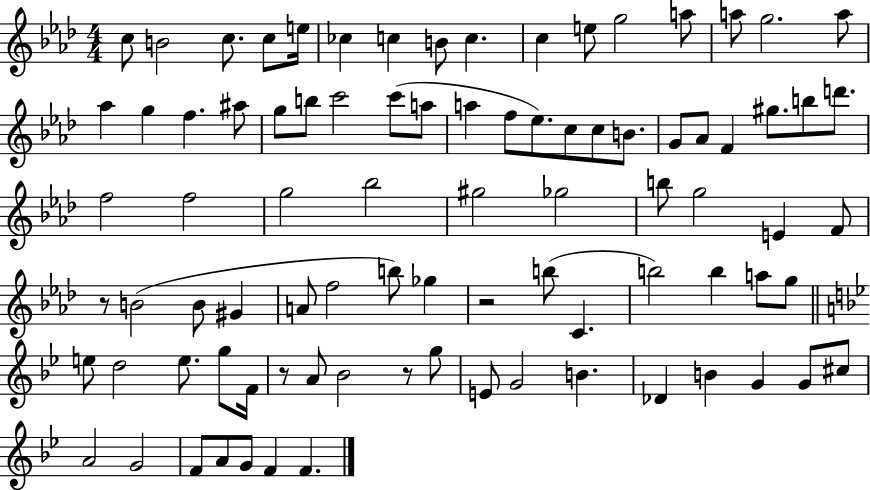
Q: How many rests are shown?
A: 4